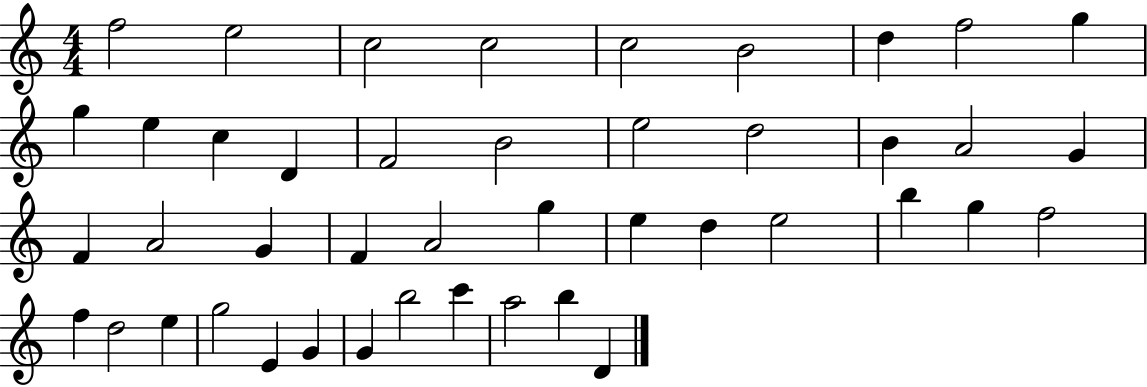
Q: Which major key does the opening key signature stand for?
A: C major